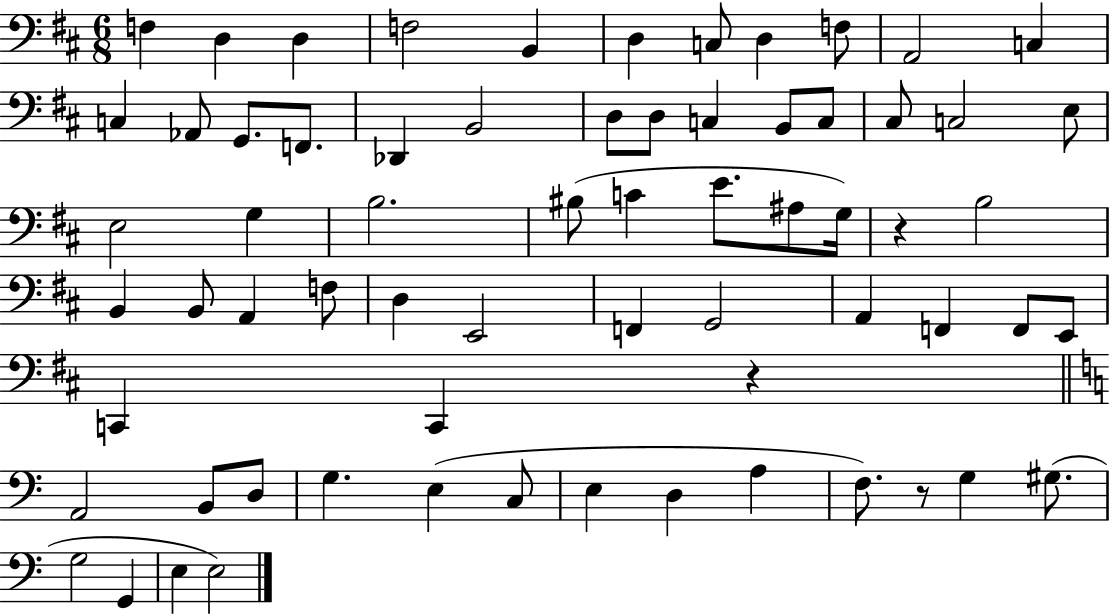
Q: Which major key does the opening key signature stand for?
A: D major